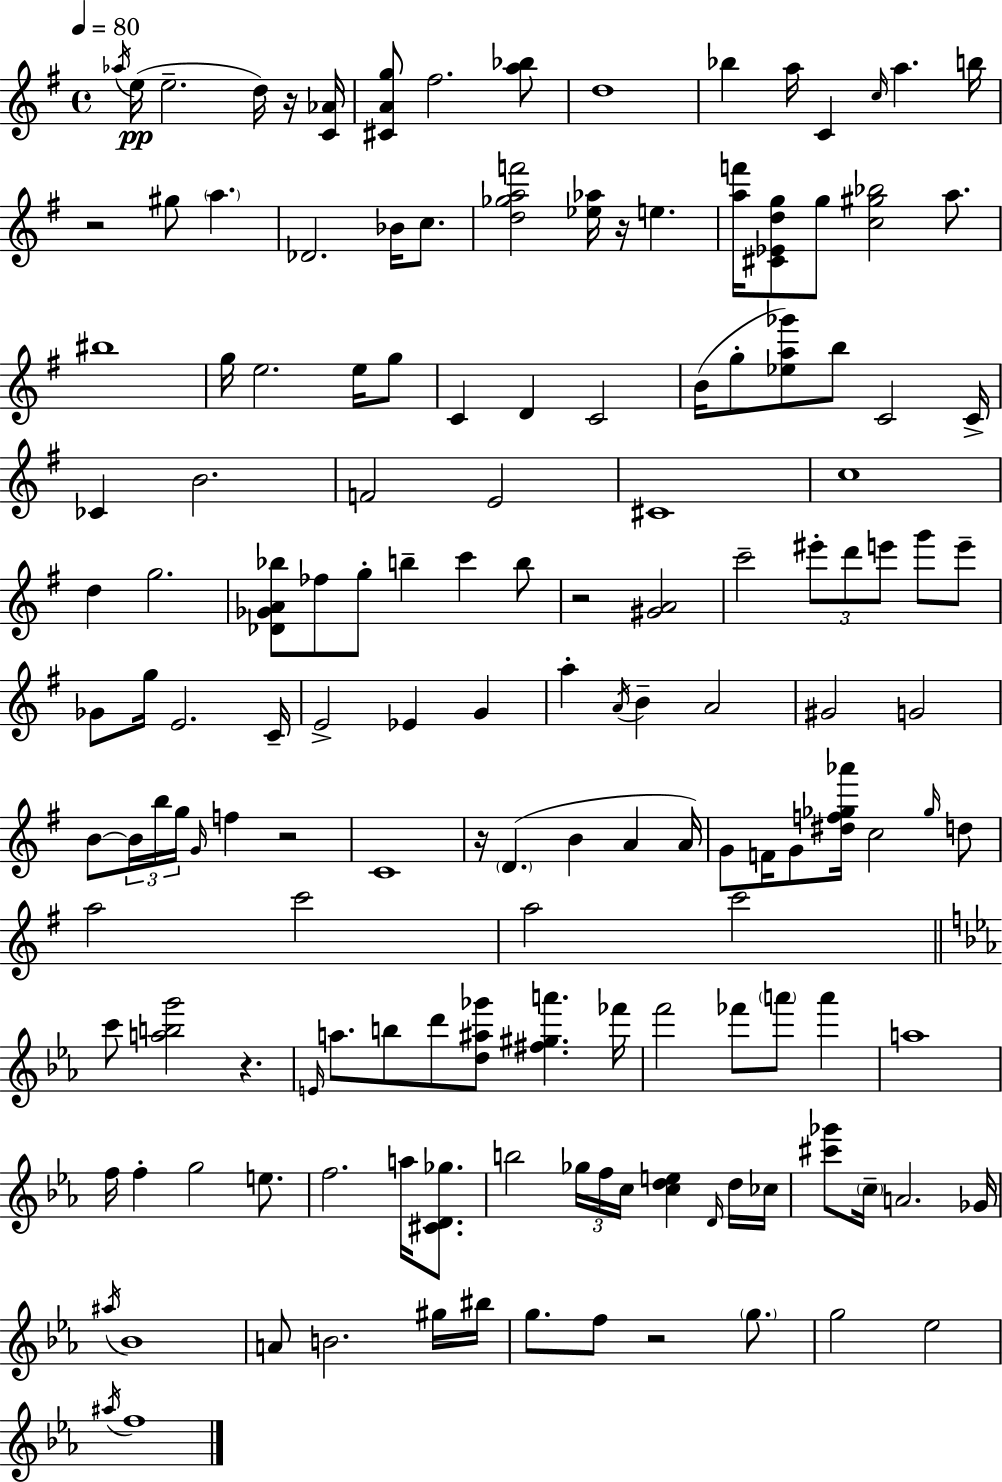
X:1
T:
M:C
L:1/8
Q:1/4=80
K:G
{/_a/2} (!pp!e/2 !tenuto!e6 d/2) z/2 [C_A]/2 | [^CAg] f6 [a_b] | d8 | _b2 a/2 C2 {c/2} a3 =b/2 |
z4 ^g a3 | _D6 _B/2 c3/2 | [d_ga=f']4 [_e_a]/2 z/2 =e3 | [a=f']/2 [^C_Edg] g [=c^g_b]4 a3/2 |
^b8 | g/2 e6 e/2 g | C2 D2 C4 | (B/2 .g [_ea_g']) b C4 !accent!C/2 |
_C2 B6 | =F4 E4 | ^C8 | c8 |
d2 g6 | [_D_GA_b] _f .=g !tenuto!=b2 c'2 =b | z4 [^GA]4 | !tenuto!c'4 (3.^e' d' =e' g' !tenuto!=e' |
_G =g/2 E6 !tenuto!C/2 | !accent!E4 _E2 G2 | .a2 {/A/2} !tenuto!B2 A4 | ^G4 =G4 |
B- (3B/2 b/2 g/2 {G/2} =f2 z4 | C8 | z/2 (D3 B2 A2 A/2) | G =F/2 G [^d=f_g_a']/2 c4 {_g/2} =d |
a4 c'4 | a4 c'4 ||
K:Eb
c' [=a=bg']4 z3 | {=E/2} =a3/2 =b d' [d^a_g'] [^f^g=a']3 _f'/2 | f'4 _f' =a' =a'2 | =a8 |
f/2 .f2 g4 =e3/2 | f6 =a/2 [^CD_g]3/2 | =b4 (3_g/2 f/2 c/2 [cd=e]2 {D/2} d/2 _c/2 | [^c'_g'] !tenuto!=c/2 =A6 _G/2 |
{/^a/2} B8 | =A =B6 ^g/2 ^b/2 | g3/2 f z4 g3/2 | g4 e4 |
{/^a/2} f8 |]